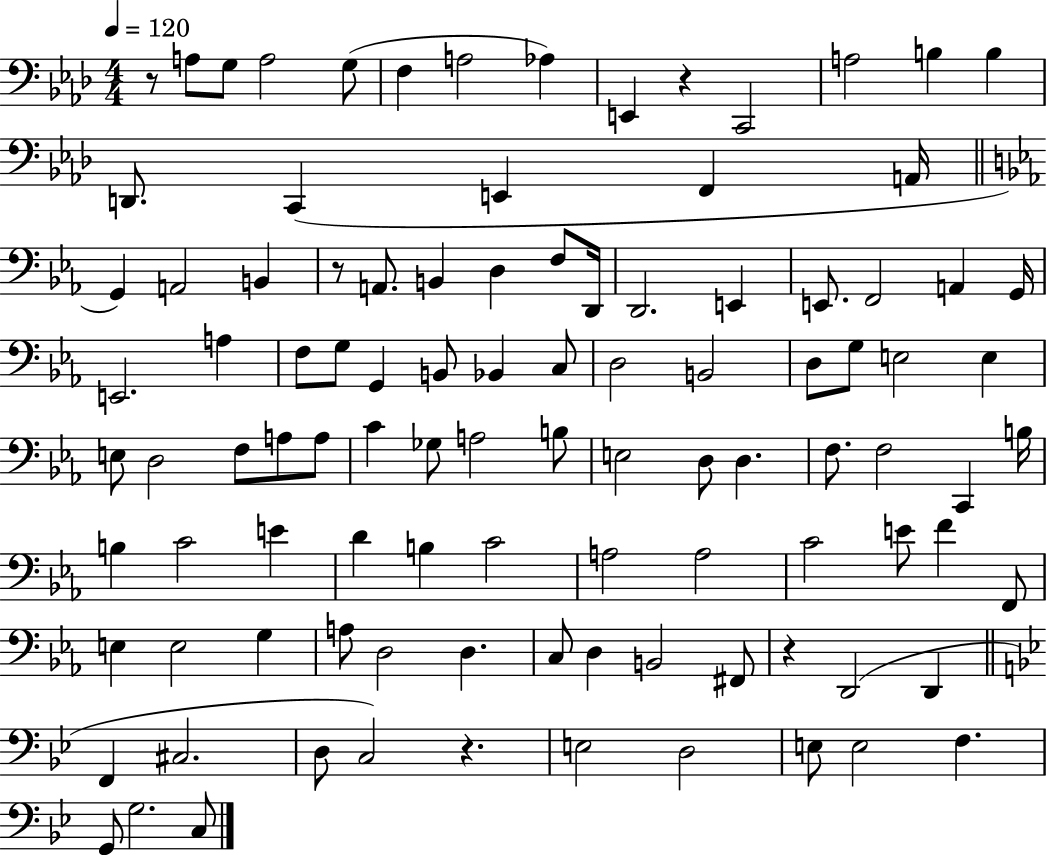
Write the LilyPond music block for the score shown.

{
  \clef bass
  \numericTimeSignature
  \time 4/4
  \key aes \major
  \tempo 4 = 120
  r8 a8 g8 a2 g8( | f4 a2 aes4) | e,4 r4 c,2 | a2 b4 b4 | \break d,8. c,4( e,4 f,4 a,16 | \bar "||" \break \key ees \major g,4) a,2 b,4 | r8 a,8. b,4 d4 f8 d,16 | d,2. e,4 | e,8. f,2 a,4 g,16 | \break e,2. a4 | f8 g8 g,4 b,8 bes,4 c8 | d2 b,2 | d8 g8 e2 e4 | \break e8 d2 f8 a8 a8 | c'4 ges8 a2 b8 | e2 d8 d4. | f8. f2 c,4 b16 | \break b4 c'2 e'4 | d'4 b4 c'2 | a2 a2 | c'2 e'8 f'4 f,8 | \break e4 e2 g4 | a8 d2 d4. | c8 d4 b,2 fis,8 | r4 d,2( d,4 | \break \bar "||" \break \key g \minor f,4 cis2. | d8 c2) r4. | e2 d2 | e8 e2 f4. | \break g,8 g2. c8 | \bar "|."
}